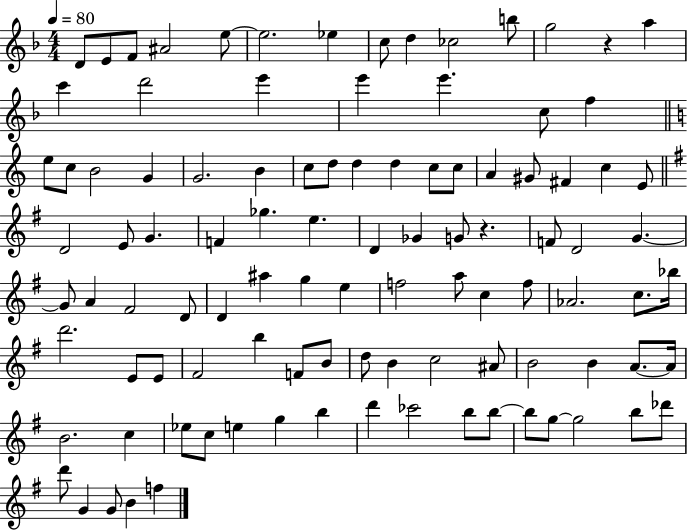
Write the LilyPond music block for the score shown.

{
  \clef treble
  \numericTimeSignature
  \time 4/4
  \key f \major
  \tempo 4 = 80
  d'8 e'8 f'8 ais'2 e''8~ | e''2. ees''4 | c''8 d''4 ces''2 b''8 | g''2 r4 a''4 | \break c'''4 d'''2 e'''4 | e'''4 e'''4. c''8 f''4 | \bar "||" \break \key a \minor e''8 c''8 b'2 g'4 | g'2. b'4 | c''8 d''8 d''4 d''4 c''8 c''8 | a'4 gis'8 fis'4 c''4 e'8 | \break \bar "||" \break \key g \major d'2 e'8 g'4. | f'4 ges''4. e''4. | d'4 ges'4 g'8 r4. | f'8 d'2 g'4.~ | \break g'8 a'4 fis'2 d'8 | d'4 ais''4 g''4 e''4 | f''2 a''8 c''4 f''8 | aes'2. c''8. bes''16 | \break d'''2. e'8 e'8 | fis'2 b''4 f'8 b'8 | d''8 b'4 c''2 ais'8 | b'2 b'4 a'8.~ a'16 | \break b'2. c''4 | ees''8 c''8 e''4 g''4 b''4 | d'''4 ces'''2 b''8 b''8~ | b''8 g''8~ g''2 b''8 des'''8 | \break d'''8 g'4 g'8 b'4 f''4 | \bar "|."
}